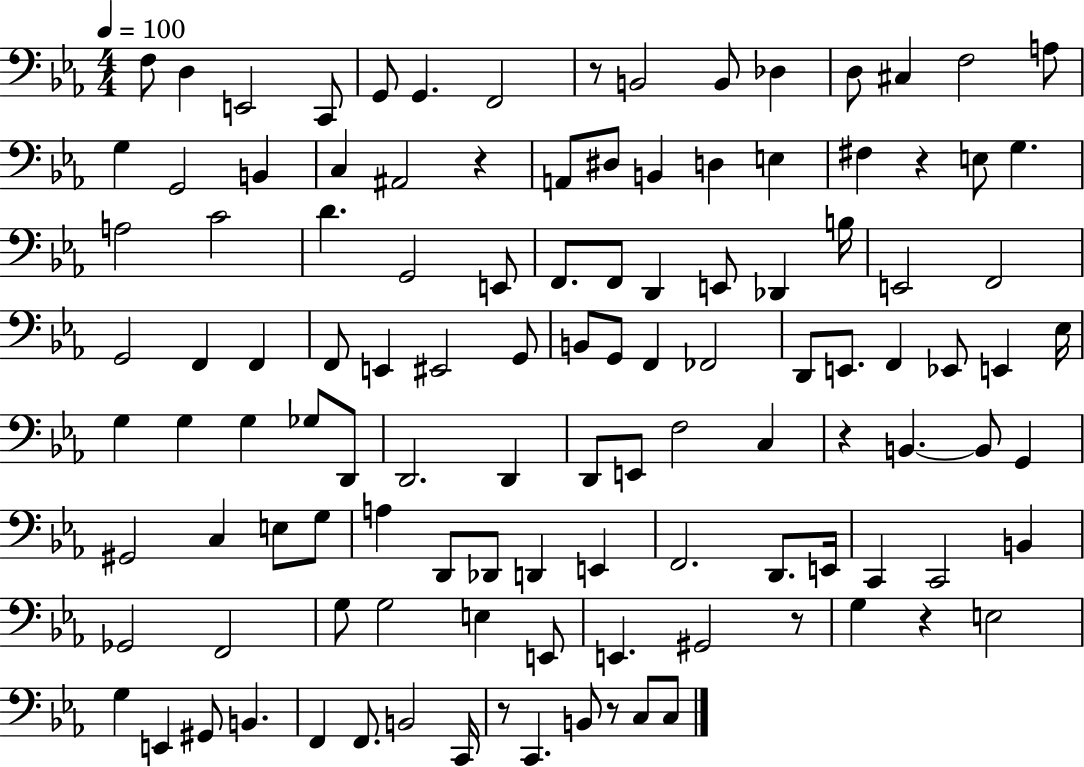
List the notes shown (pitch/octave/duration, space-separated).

F3/e D3/q E2/h C2/e G2/e G2/q. F2/h R/e B2/h B2/e Db3/q D3/e C#3/q F3/h A3/e G3/q G2/h B2/q C3/q A#2/h R/q A2/e D#3/e B2/q D3/q E3/q F#3/q R/q E3/e G3/q. A3/h C4/h D4/q. G2/h E2/e F2/e. F2/e D2/q E2/e Db2/q B3/s E2/h F2/h G2/h F2/q F2/q F2/e E2/q E#2/h G2/e B2/e G2/e F2/q Fb2/h D2/e E2/e. F2/q Eb2/e E2/q Eb3/s G3/q G3/q G3/q Gb3/e D2/e D2/h. D2/q D2/e E2/e F3/h C3/q R/q B2/q. B2/e G2/q G#2/h C3/q E3/e G3/e A3/q D2/e Db2/e D2/q E2/q F2/h. D2/e. E2/s C2/q C2/h B2/q Gb2/h F2/h G3/e G3/h E3/q E2/e E2/q. G#2/h R/e G3/q R/q E3/h G3/q E2/q G#2/e B2/q. F2/q F2/e. B2/h C2/s R/e C2/q. B2/e R/e C3/e C3/e